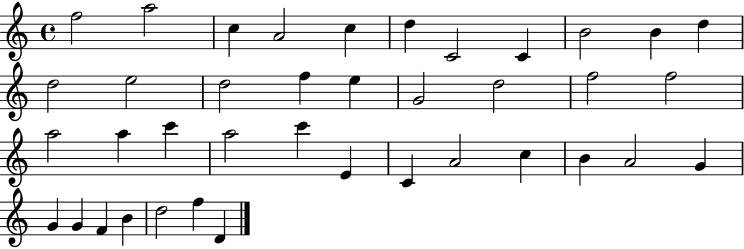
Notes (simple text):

F5/h A5/h C5/q A4/h C5/q D5/q C4/h C4/q B4/h B4/q D5/q D5/h E5/h D5/h F5/q E5/q G4/h D5/h F5/h F5/h A5/h A5/q C6/q A5/h C6/q E4/q C4/q A4/h C5/q B4/q A4/h G4/q G4/q G4/q F4/q B4/q D5/h F5/q D4/q